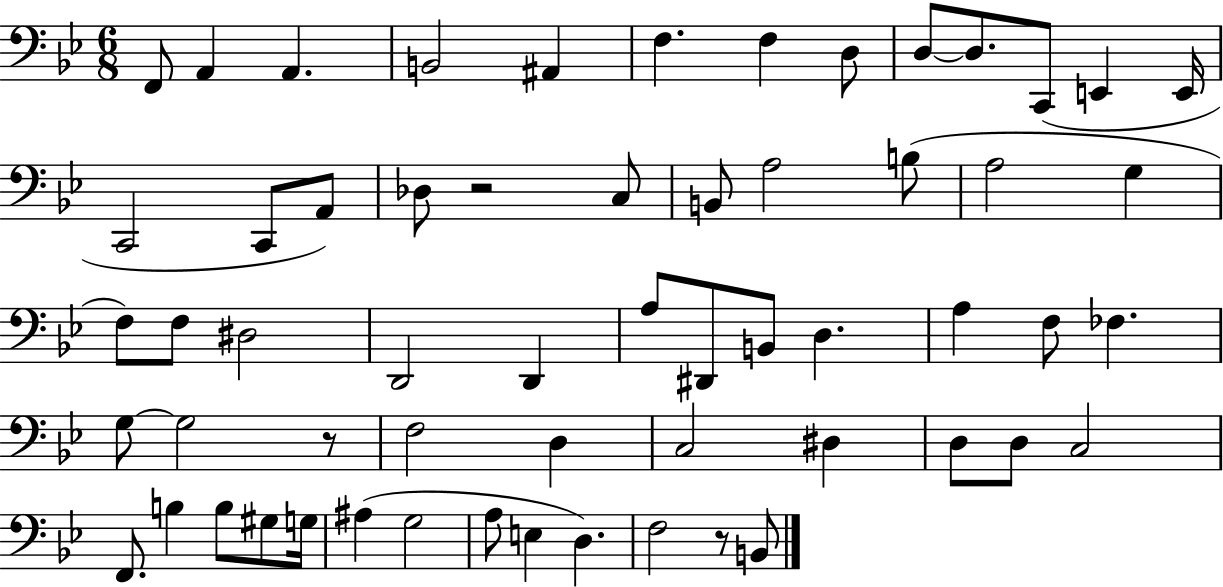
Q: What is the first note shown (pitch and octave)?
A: F2